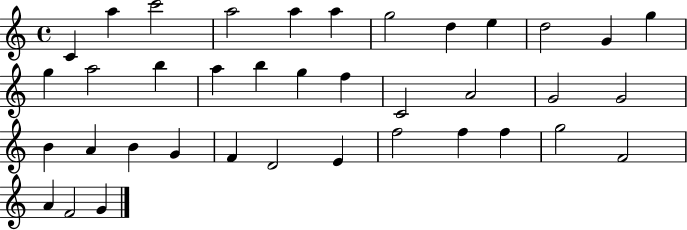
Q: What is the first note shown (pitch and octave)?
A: C4